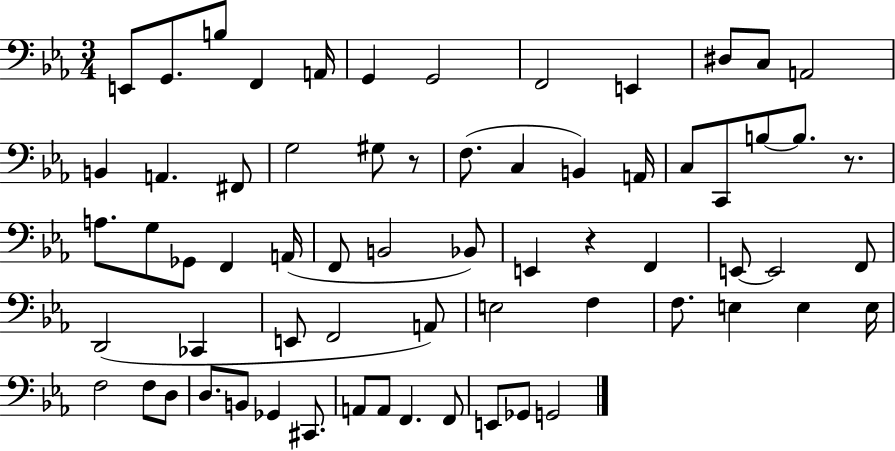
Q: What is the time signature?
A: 3/4